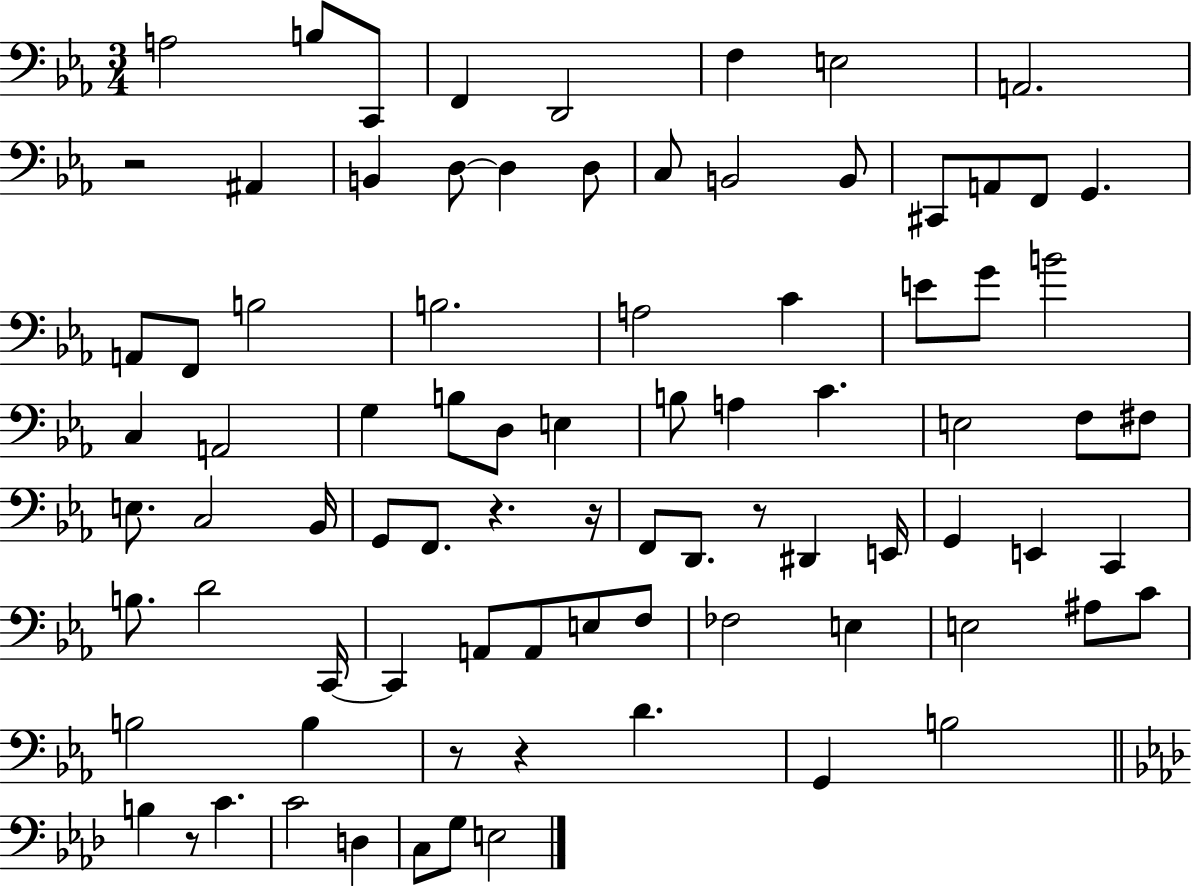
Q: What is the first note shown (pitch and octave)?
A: A3